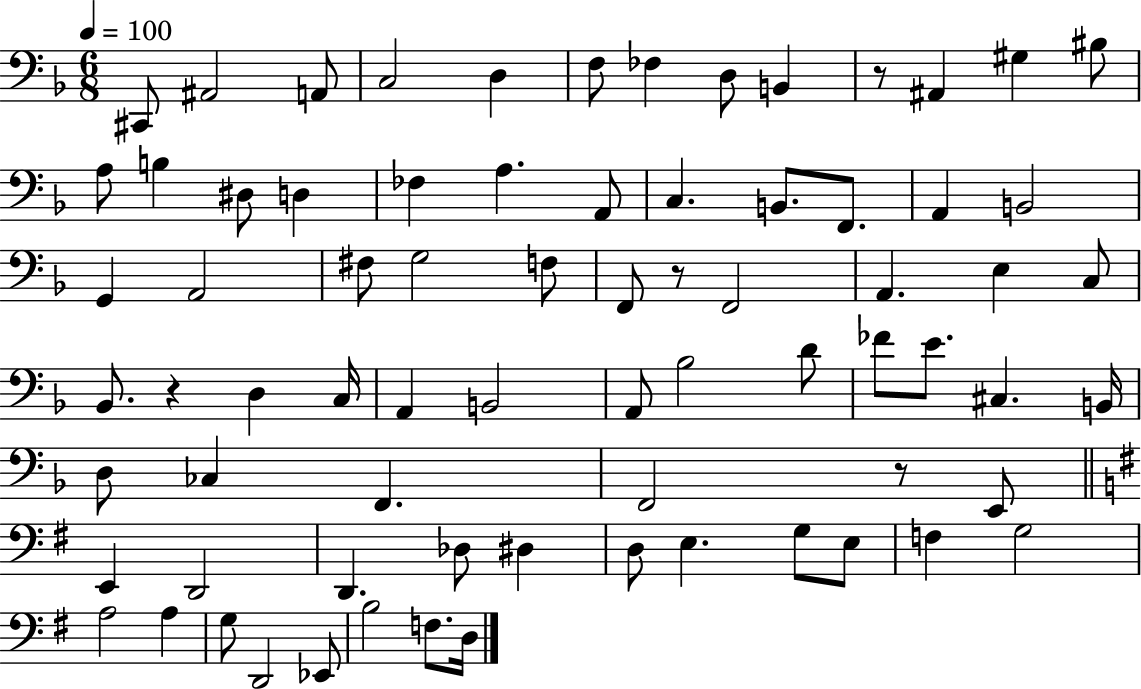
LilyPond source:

{
  \clef bass
  \numericTimeSignature
  \time 6/8
  \key f \major
  \tempo 4 = 100
  cis,8 ais,2 a,8 | c2 d4 | f8 fes4 d8 b,4 | r8 ais,4 gis4 bis8 | \break a8 b4 dis8 d4 | fes4 a4. a,8 | c4. b,8. f,8. | a,4 b,2 | \break g,4 a,2 | fis8 g2 f8 | f,8 r8 f,2 | a,4. e4 c8 | \break bes,8. r4 d4 c16 | a,4 b,2 | a,8 bes2 d'8 | fes'8 e'8. cis4. b,16 | \break d8 ces4 f,4. | f,2 r8 e,8 | \bar "||" \break \key g \major e,4 d,2 | d,4. des8 dis4 | d8 e4. g8 e8 | f4 g2 | \break a2 a4 | g8 d,2 ees,8 | b2 f8. d16 | \bar "|."
}